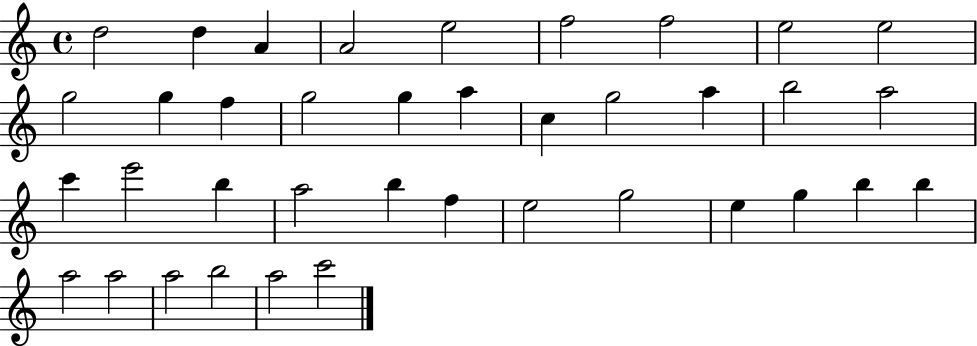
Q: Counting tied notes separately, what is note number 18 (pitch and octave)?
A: A5